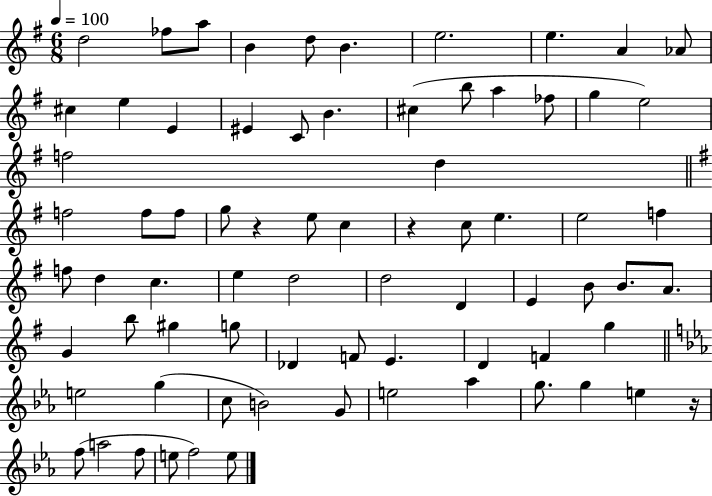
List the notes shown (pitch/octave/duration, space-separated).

D5/h Fb5/e A5/e B4/q D5/e B4/q. E5/h. E5/q. A4/q Ab4/e C#5/q E5/q E4/q E#4/q C4/e B4/q. C#5/q B5/e A5/q Fb5/e G5/q E5/h F5/h D5/q F5/h F5/e F5/e G5/e R/q E5/e C5/q R/q C5/e E5/q. E5/h F5/q F5/e D5/q C5/q. E5/q D5/h D5/h D4/q E4/q B4/e B4/e. A4/e. G4/q B5/e G#5/q G5/e Db4/q F4/e E4/q. D4/q F4/q G5/q E5/h G5/q C5/e B4/h G4/e E5/h Ab5/q G5/e. G5/q E5/q R/s F5/e A5/h F5/e E5/e F5/h E5/e